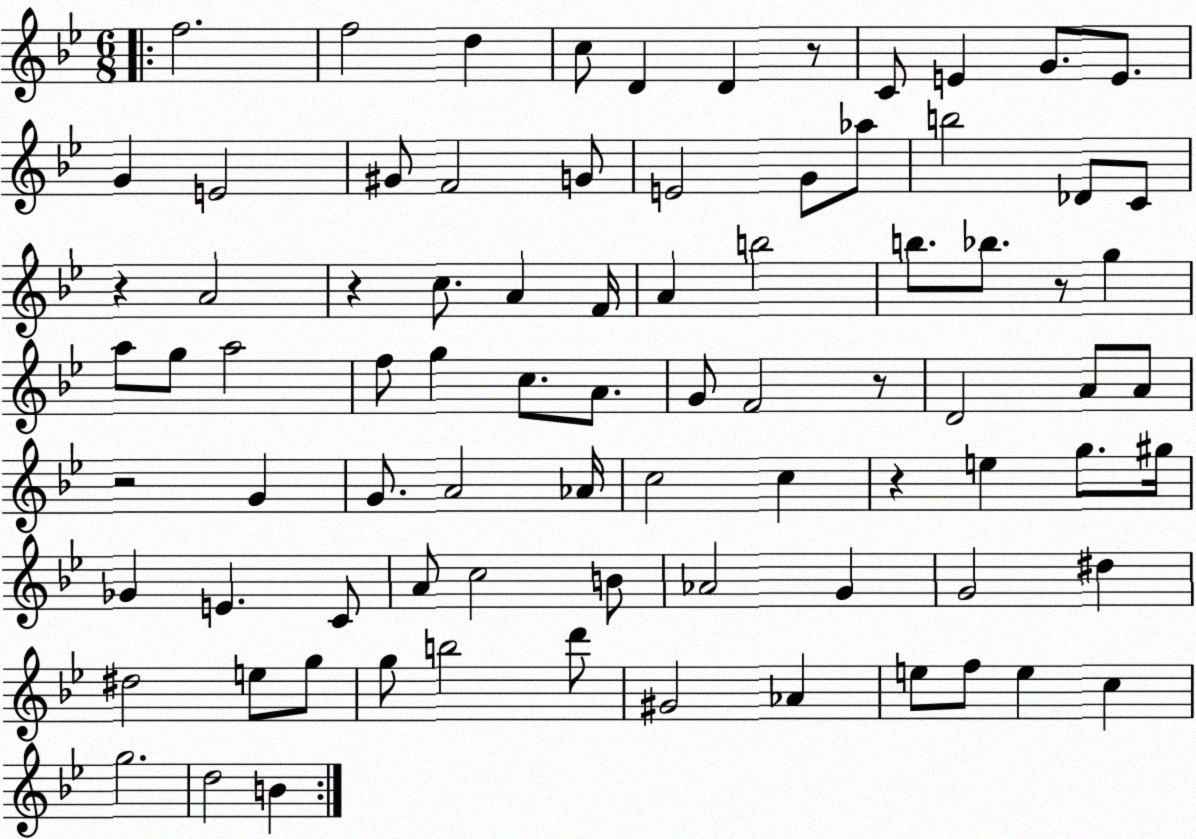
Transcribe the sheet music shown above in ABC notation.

X:1
T:
M:6/8
L:1/8
K:Bb
|: f6 | f4 d2 | c D2 D2 z | C =E2 G3/2 =E3/2 |
G2 =E4 | ^G F4 =G | =E4 G _a | =b4 _D C |
z2 A4 | z2 c3/2 A2 F/2 | A2 =b4 | =b3/2 _b3/2 z g2 |
a g a4 | f g2 c3/2 A3/2 | G F4 z | D4 A A |
z4 G2 | G3/2 A4 _A/2 | c4 c2 | z2 =e2 g3/2 ^g/2 |
_G2 =E3 C | A c4 =B | _A4 G2 | G4 ^d2 |
^d4 =e g | g =b4 d' | ^G4 _A2 | =e f =e2 c2 |
g6 | d4 =B2 :|